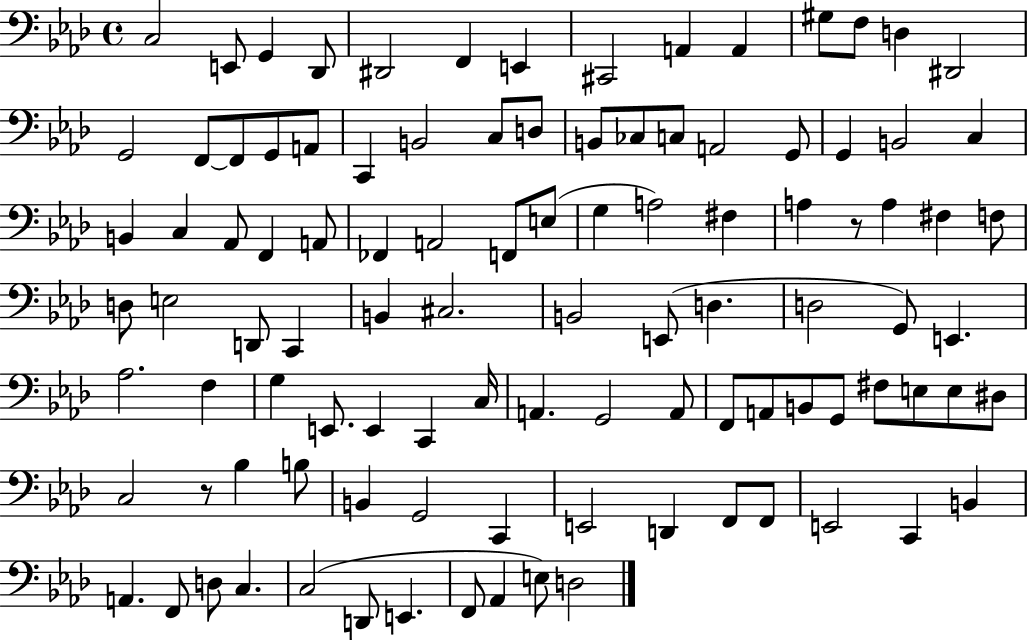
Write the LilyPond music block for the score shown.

{
  \clef bass
  \time 4/4
  \defaultTimeSignature
  \key aes \major
  c2 e,8 g,4 des,8 | dis,2 f,4 e,4 | cis,2 a,4 a,4 | gis8 f8 d4 dis,2 | \break g,2 f,8~ f,8 g,8 a,8 | c,4 b,2 c8 d8 | b,8 ces8 c8 a,2 g,8 | g,4 b,2 c4 | \break b,4 c4 aes,8 f,4 a,8 | fes,4 a,2 f,8 e8( | g4 a2) fis4 | a4 r8 a4 fis4 f8 | \break d8 e2 d,8 c,4 | b,4 cis2. | b,2 e,8( d4. | d2 g,8) e,4. | \break aes2. f4 | g4 e,8. e,4 c,4 c16 | a,4. g,2 a,8 | f,8 a,8 b,8 g,8 fis8 e8 e8 dis8 | \break c2 r8 bes4 b8 | b,4 g,2 c,4 | e,2 d,4 f,8 f,8 | e,2 c,4 b,4 | \break a,4. f,8 d8 c4. | c2( d,8 e,4. | f,8 aes,4 e8) d2 | \bar "|."
}